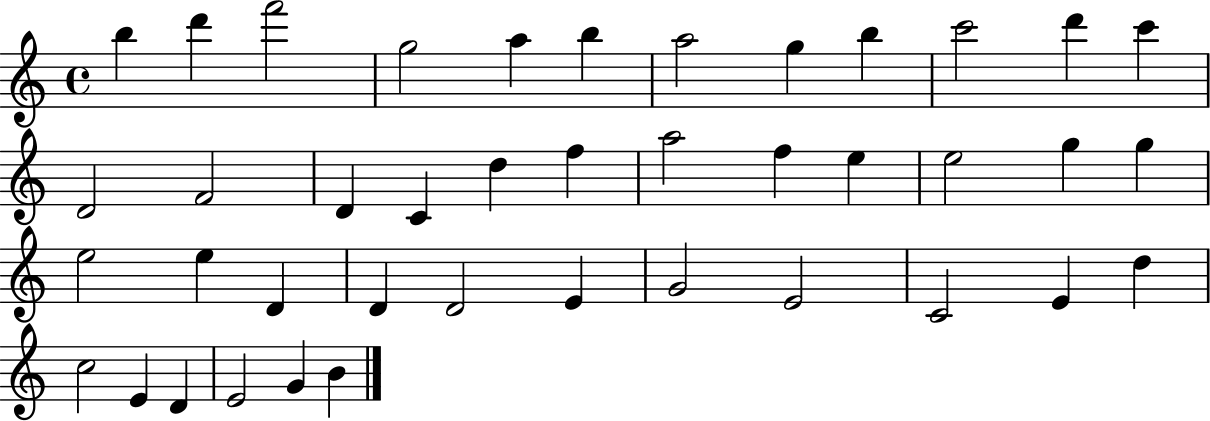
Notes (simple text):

B5/q D6/q F6/h G5/h A5/q B5/q A5/h G5/q B5/q C6/h D6/q C6/q D4/h F4/h D4/q C4/q D5/q F5/q A5/h F5/q E5/q E5/h G5/q G5/q E5/h E5/q D4/q D4/q D4/h E4/q G4/h E4/h C4/h E4/q D5/q C5/h E4/q D4/q E4/h G4/q B4/q